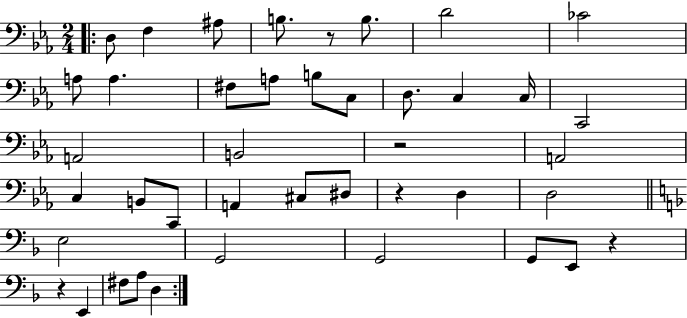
D3/e F3/q A#3/e B3/e. R/e B3/e. D4/h Cb4/h A3/e A3/q. F#3/e A3/e B3/e C3/e D3/e. C3/q C3/s C2/h A2/h B2/h R/h A2/h C3/q B2/e C2/e A2/q C#3/e D#3/e R/q D3/q D3/h E3/h G2/h G2/h G2/e E2/e R/q R/q E2/q F#3/e A3/e D3/q